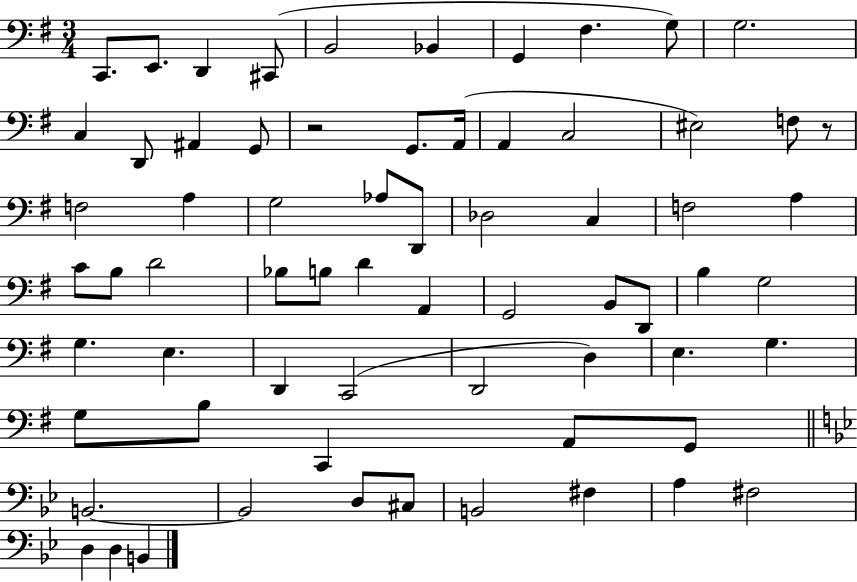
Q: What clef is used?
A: bass